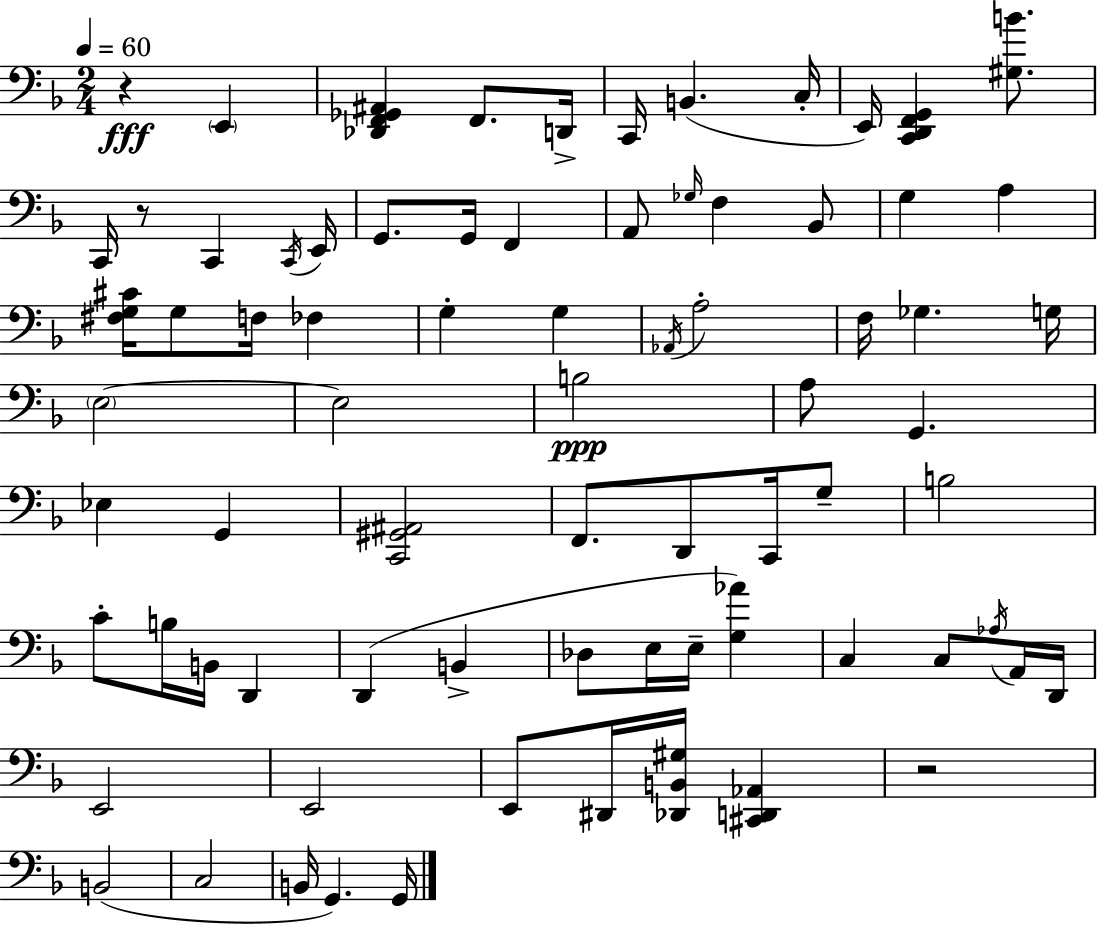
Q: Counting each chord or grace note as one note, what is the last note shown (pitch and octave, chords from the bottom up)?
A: G2